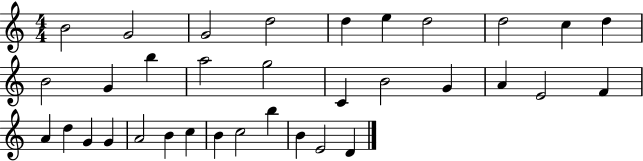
B4/h G4/h G4/h D5/h D5/q E5/q D5/h D5/h C5/q D5/q B4/h G4/q B5/q A5/h G5/h C4/q B4/h G4/q A4/q E4/h F4/q A4/q D5/q G4/q G4/q A4/h B4/q C5/q B4/q C5/h B5/q B4/q E4/h D4/q